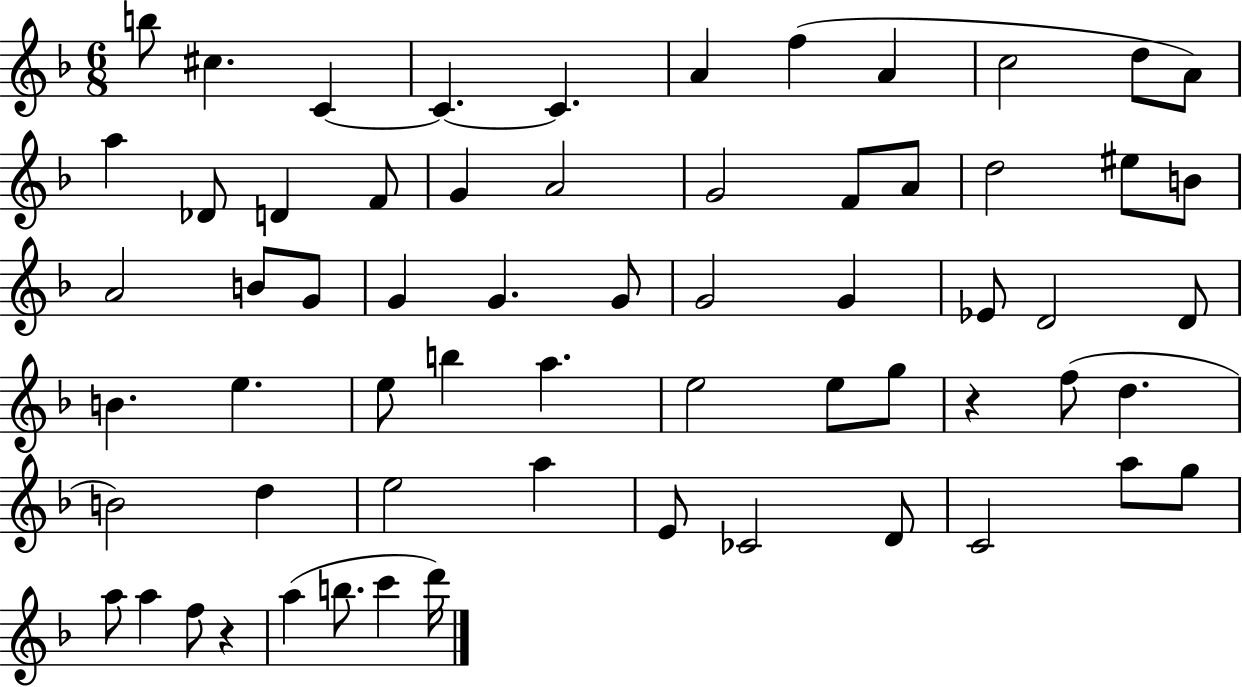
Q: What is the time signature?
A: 6/8